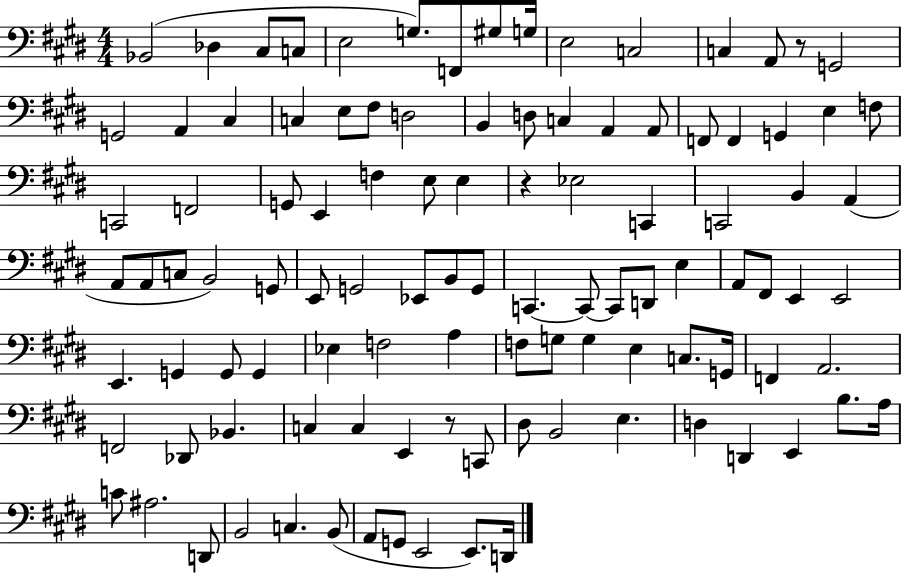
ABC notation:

X:1
T:
M:4/4
L:1/8
K:E clef=bass
(_B,,4 _D,2 C, =C, | E,4 =G,3/2) =F,, ^G, =G,/2 | E,4 =C,4 | =C,2 A,, z =G,,4 |
=G,,4 A,,2 C,2 | =C,2 E, F, =D,4 | B,,2 =D, =C,2 A,,2 A,, | =F,, =F,,2 =G,,2 E,2 =F, |
=C,,4 =F,,4 | =G,, E,,2 =F,2 E, E,2 | z2 _E,4 =C,,2 | =C,,4 B,,2 (A,,2 |
A,, A,, =C, B,,4) =G,, | E,, =G,,4 _E,, B,, =G,, | =C,,3- =C,,- =C,, =D,, E,2 | A,, F,, E,,2 E,,4 |
E,,3 =G,,2 =G,, =G,,2 | _E,2 =F,4 A,2 | =F, =G, =G,2 E,2 =C,3/2 =G,,/2 | =F,,2 A,,6 |
=F,,4 _D,, _B,,3 | =C,2 =C,2 E,,2 z =C,, | D, B,,4 E,3 | =D,2 =D,,2 E,,2 B,3/2 A,/2 |
=C ^A,6 =D,, | B,,4 =C,3 (B,, | A,, =G,, E,,4 E,,3/2) =D,,/2 |]